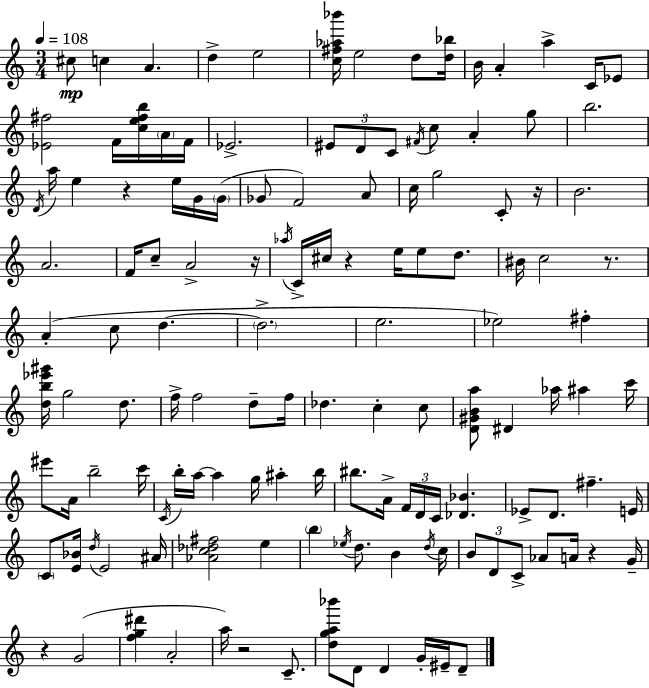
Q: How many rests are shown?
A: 8